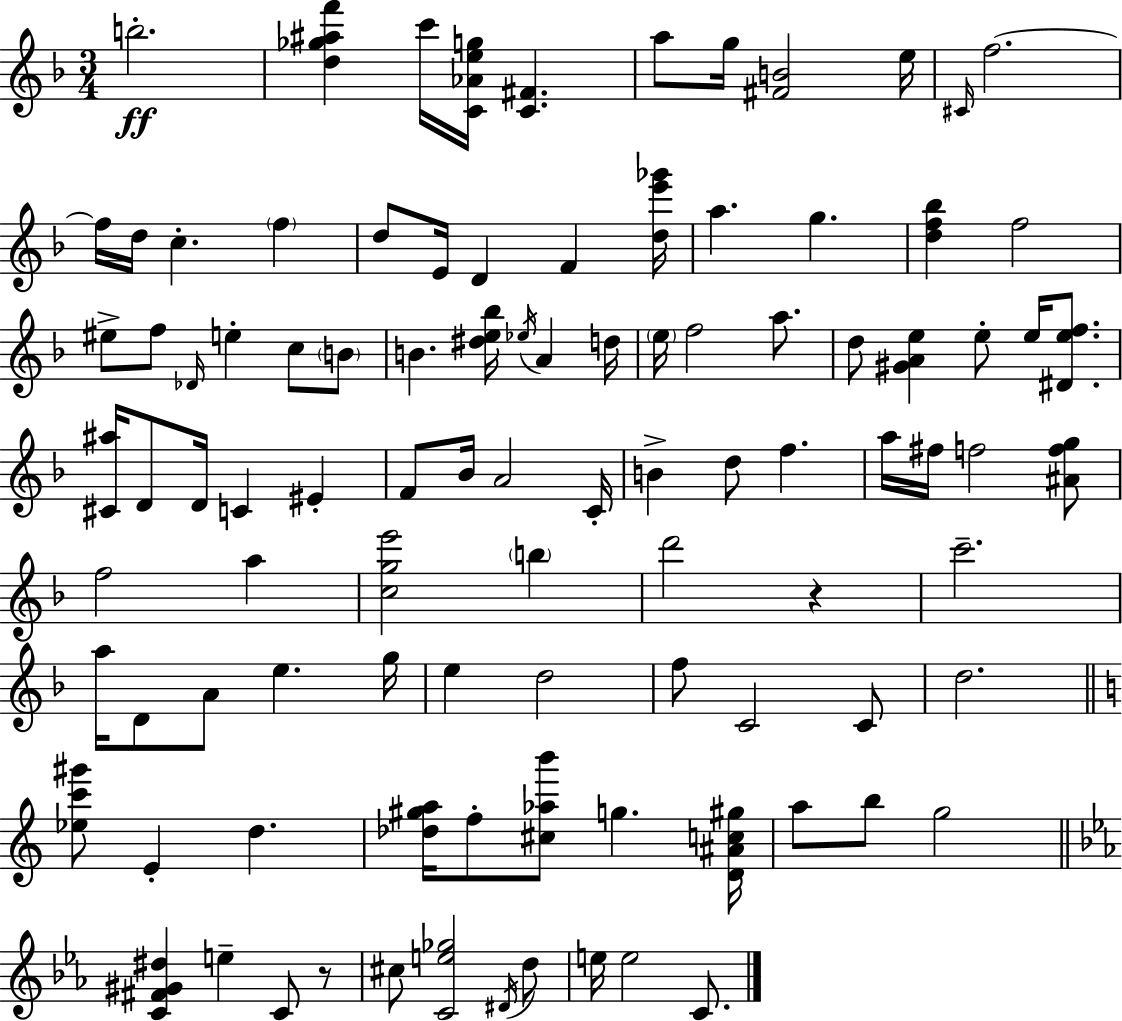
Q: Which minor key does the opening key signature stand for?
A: D minor